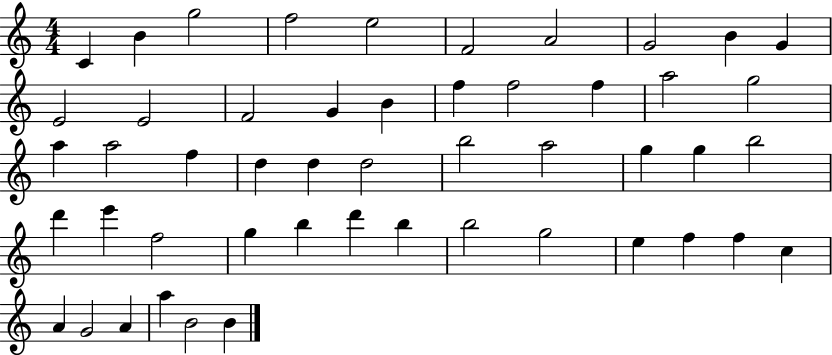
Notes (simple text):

C4/q B4/q G5/h F5/h E5/h F4/h A4/h G4/h B4/q G4/q E4/h E4/h F4/h G4/q B4/q F5/q F5/h F5/q A5/h G5/h A5/q A5/h F5/q D5/q D5/q D5/h B5/h A5/h G5/q G5/q B5/h D6/q E6/q F5/h G5/q B5/q D6/q B5/q B5/h G5/h E5/q F5/q F5/q C5/q A4/q G4/h A4/q A5/q B4/h B4/q